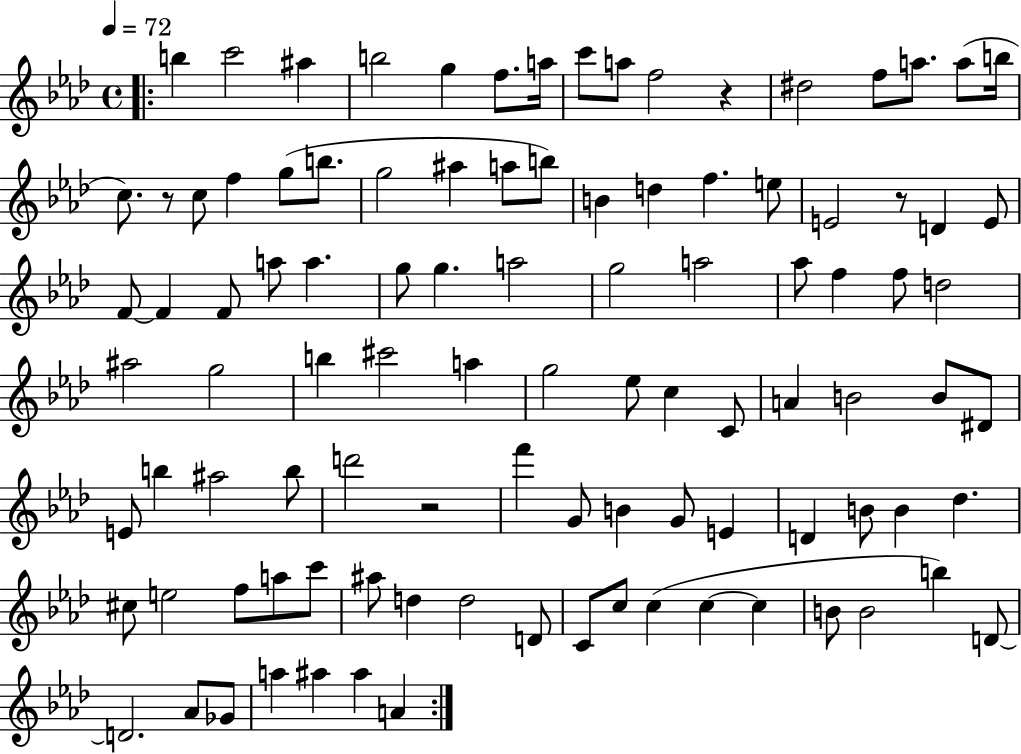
X:1
T:
M:C
L:1/8
Q:1/4=72
K:Ab
|: =b2 c'4 ^a2 | =b4 g2 f3/2 =a/2 | c' =a f4 z2 | ^d4 f =a3/2 (=a =b/2 |
c3/2) z c f2 (g =b3/2 | g4 ^a2 =a =b) | =B2 =d2 f3 =e | =E4 z =D2 =E |
F- F2 F =a =a3 | g g3 =a4 | g4 =a4 | a f2 f =d4 |
^a4 g4 | =b2 ^c'4 =a2 | g4 e c2 C | =A2 =B4 =B ^D |
=E =b2 ^a4 =b | =d'4 z4 | f'2 G =B2 G =E2 | =D2 =B =B2 _d3 |
^c =e4 f =a =c' | ^a =d2 =d4 =D | C c (c2 c2- c2 | =B =B4 =b2) =D- |
=D6 A _G | =a2 ^a2 ^a2 =A2 :|